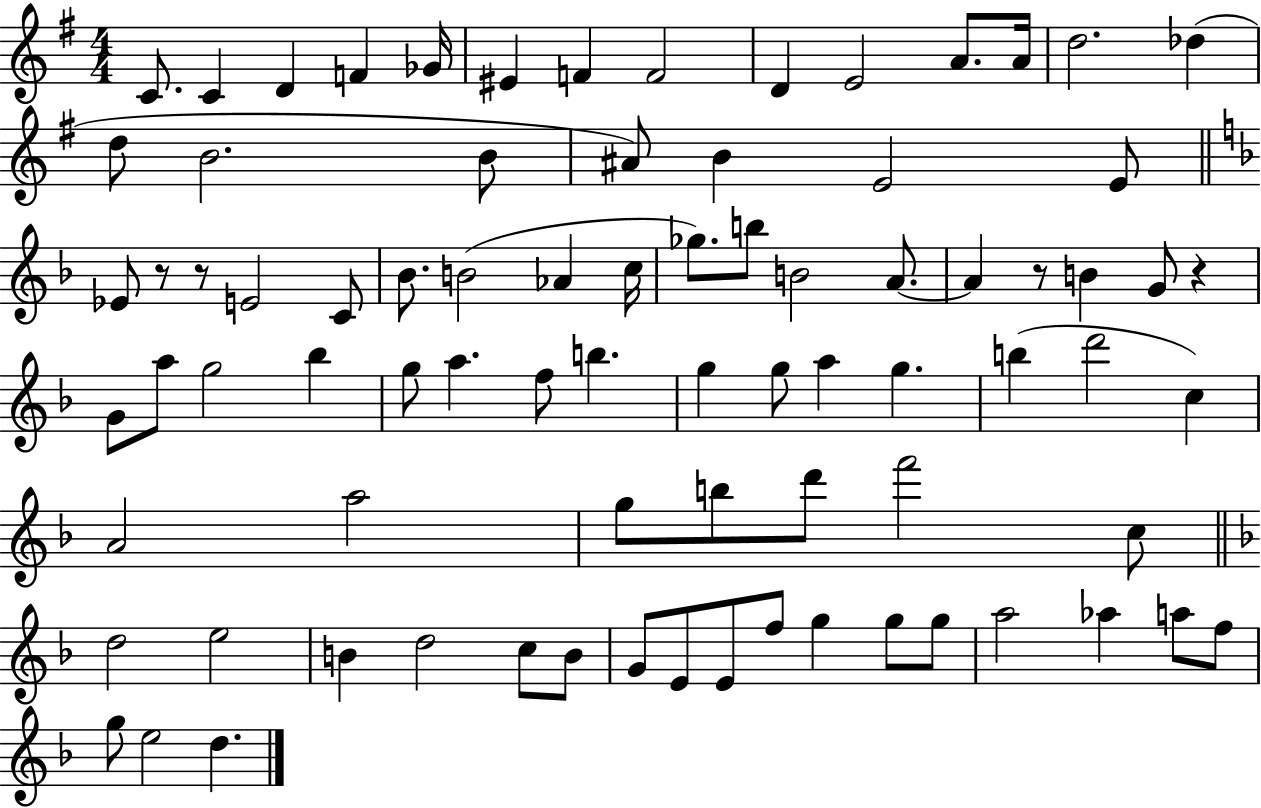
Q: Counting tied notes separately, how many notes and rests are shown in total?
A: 81